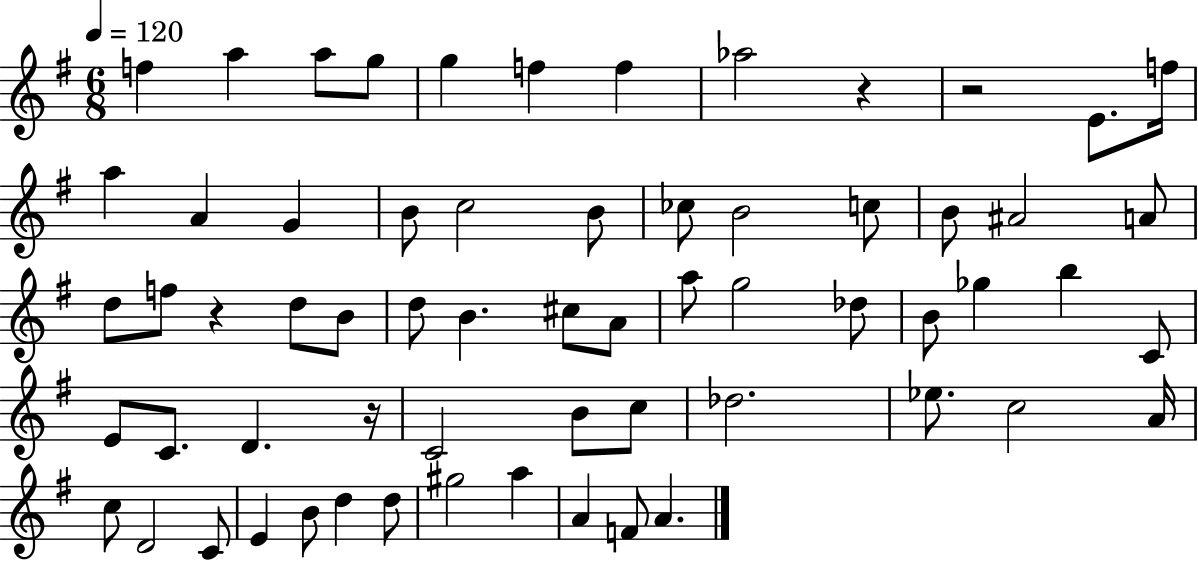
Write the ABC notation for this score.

X:1
T:
M:6/8
L:1/8
Q:1/4=120
K:G
=f2 a2 a g | g2 =f2 =f2 | _a4 z2 | z4 E3/2 =f/2 |
a2 A2 G2 | B c4 B | _c B4 =c | B ^A4 =A |
d =f z2 d B | d B3 ^c A | a g4 _d | B _g2 b2 C |
E C3/2 D3 z/2 | C4 B c | _d6 | _e3/2 c4 A/2 |
c D4 C | E2 B d2 d | ^g4 a2 | A2 =F A3 |]